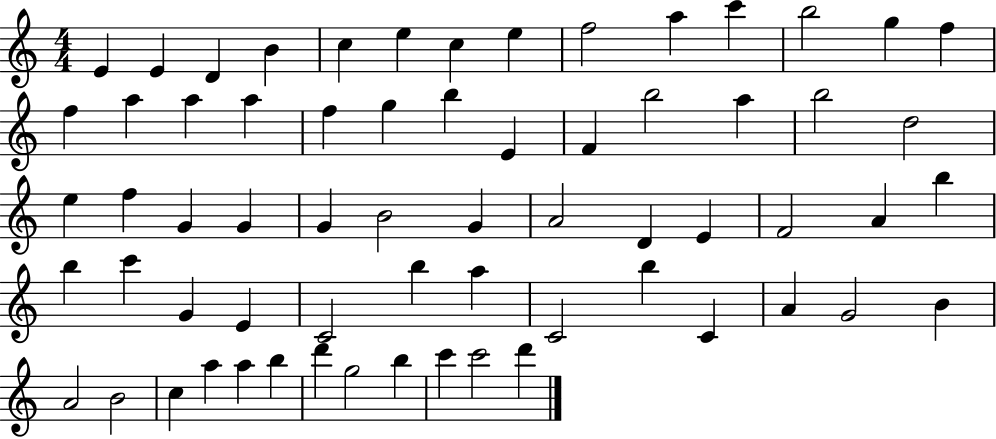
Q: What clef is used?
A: treble